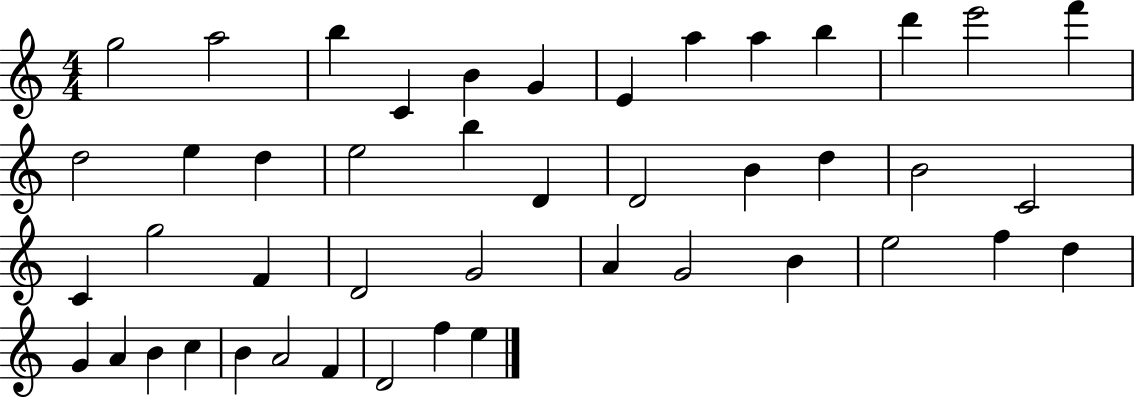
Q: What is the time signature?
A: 4/4